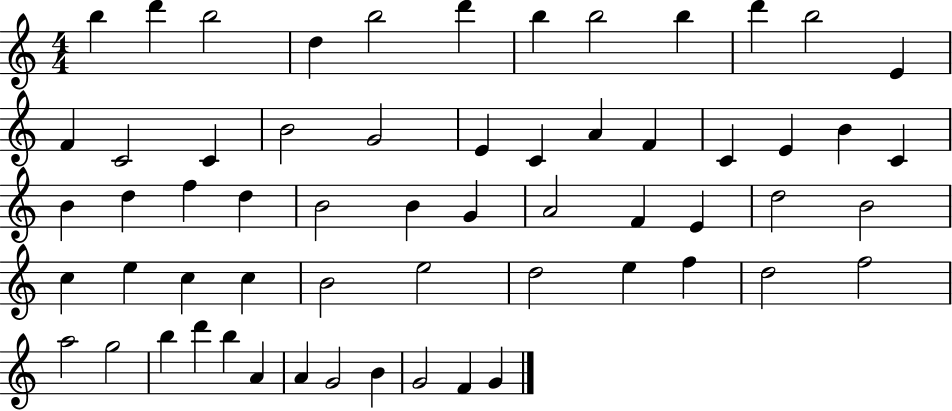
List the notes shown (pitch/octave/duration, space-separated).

B5/q D6/q B5/h D5/q B5/h D6/q B5/q B5/h B5/q D6/q B5/h E4/q F4/q C4/h C4/q B4/h G4/h E4/q C4/q A4/q F4/q C4/q E4/q B4/q C4/q B4/q D5/q F5/q D5/q B4/h B4/q G4/q A4/h F4/q E4/q D5/h B4/h C5/q E5/q C5/q C5/q B4/h E5/h D5/h E5/q F5/q D5/h F5/h A5/h G5/h B5/q D6/q B5/q A4/q A4/q G4/h B4/q G4/h F4/q G4/q